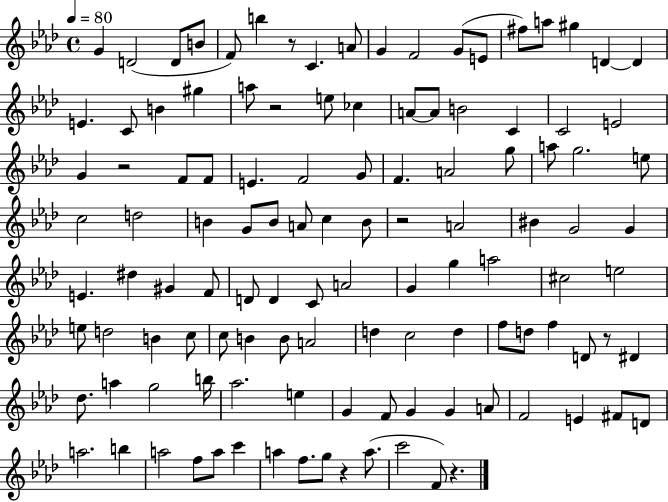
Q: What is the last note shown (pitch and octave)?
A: F4